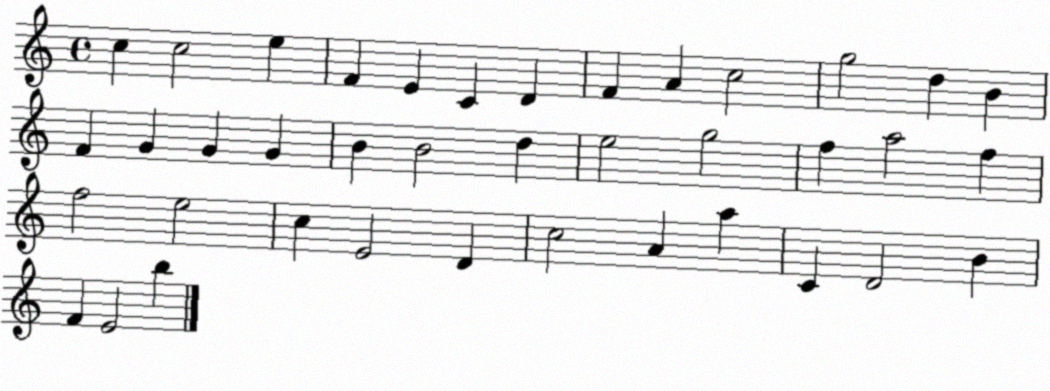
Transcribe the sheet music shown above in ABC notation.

X:1
T:
M:C
L:1/8
K:C
c2 c4 e2 | F2 E2 C2 D2 | F2 A2 c4 | g4 d2 B2 |
F2 G2 G2 G2 | B2 B4 d2 | e4 g4 | f2 a4 f2 |
f4 e4 | c2 E4 D2 | c4 A2 a2 | C2 D4 B2 |
F2 E4 b2 |]